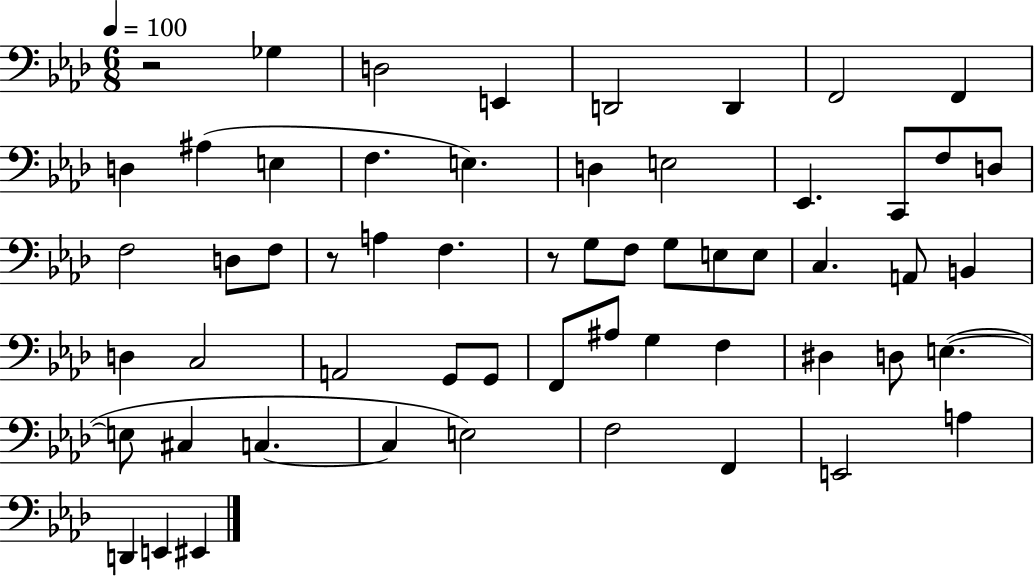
R/h Gb3/q D3/h E2/q D2/h D2/q F2/h F2/q D3/q A#3/q E3/q F3/q. E3/q. D3/q E3/h Eb2/q. C2/e F3/e D3/e F3/h D3/e F3/e R/e A3/q F3/q. R/e G3/e F3/e G3/e E3/e E3/e C3/q. A2/e B2/q D3/q C3/h A2/h G2/e G2/e F2/e A#3/e G3/q F3/q D#3/q D3/e E3/q. E3/e C#3/q C3/q. C3/q E3/h F3/h F2/q E2/h A3/q D2/q E2/q E#2/q